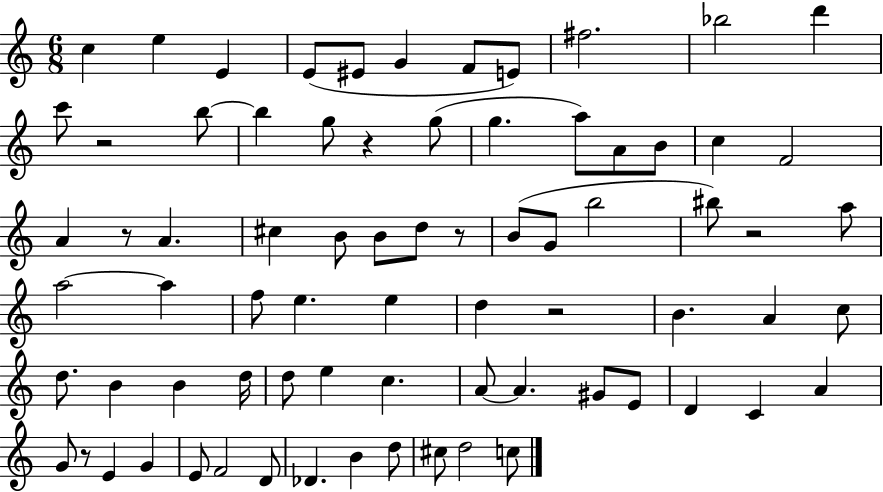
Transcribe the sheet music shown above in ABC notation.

X:1
T:
M:6/8
L:1/8
K:C
c2 e2 E2 | (E ^E G2 F =E) | ^f6 | _b4 d'2 |
c' z4 b- | b2 g z2 (g | g3 a) A B | c2 F4 |
A2 z A3 | ^c2 B B d z | (B G b4 | ^b) z4 a |
a4- a2 | f e3 e2 | d2 z4 | B3 A2 c |
d3/2 B2 B2 d/2 | d e2 c3 | A- A3 ^G E | D2 C2 A2 |
G z E2 G2 | E F4 D | _D3 B2 =d | ^c d4 =c |]